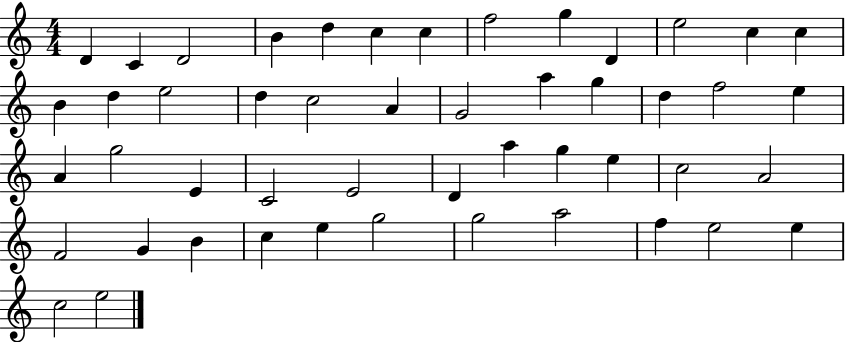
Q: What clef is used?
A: treble